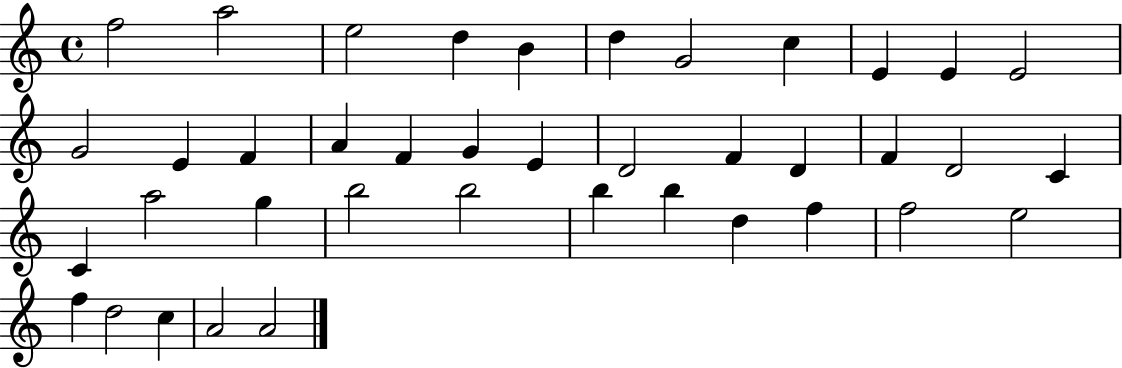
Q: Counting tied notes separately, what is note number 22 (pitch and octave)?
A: F4